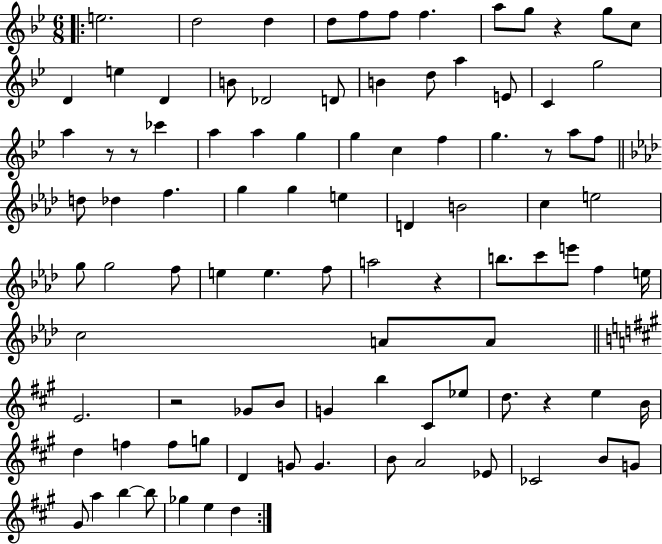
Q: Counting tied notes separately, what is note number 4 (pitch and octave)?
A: D5